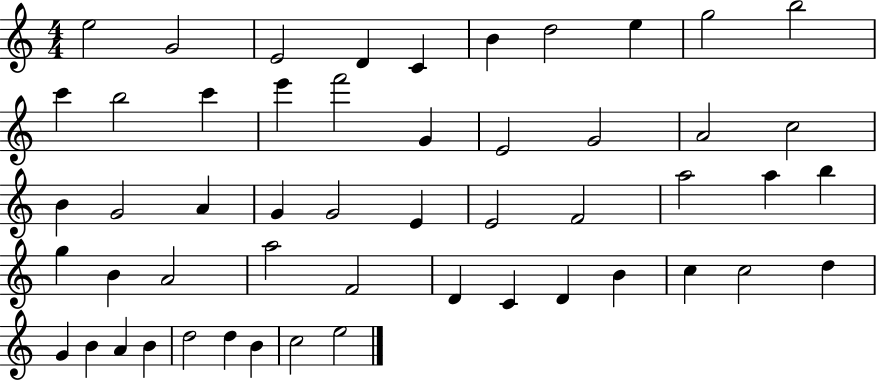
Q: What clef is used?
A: treble